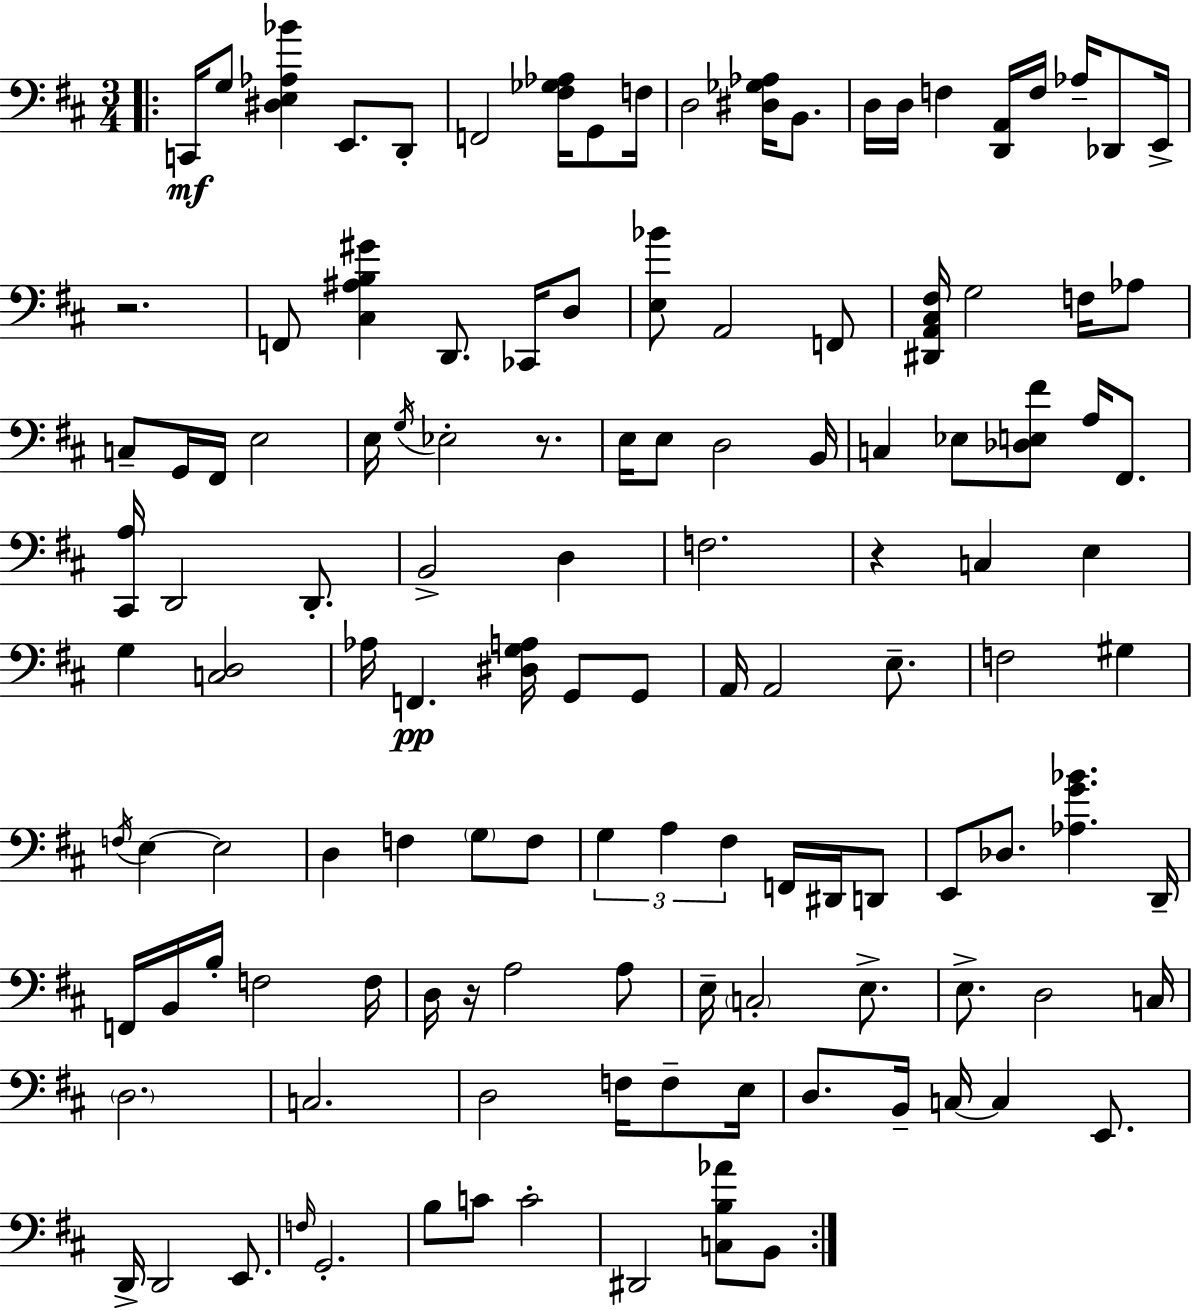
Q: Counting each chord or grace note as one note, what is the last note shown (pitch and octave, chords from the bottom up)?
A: B2